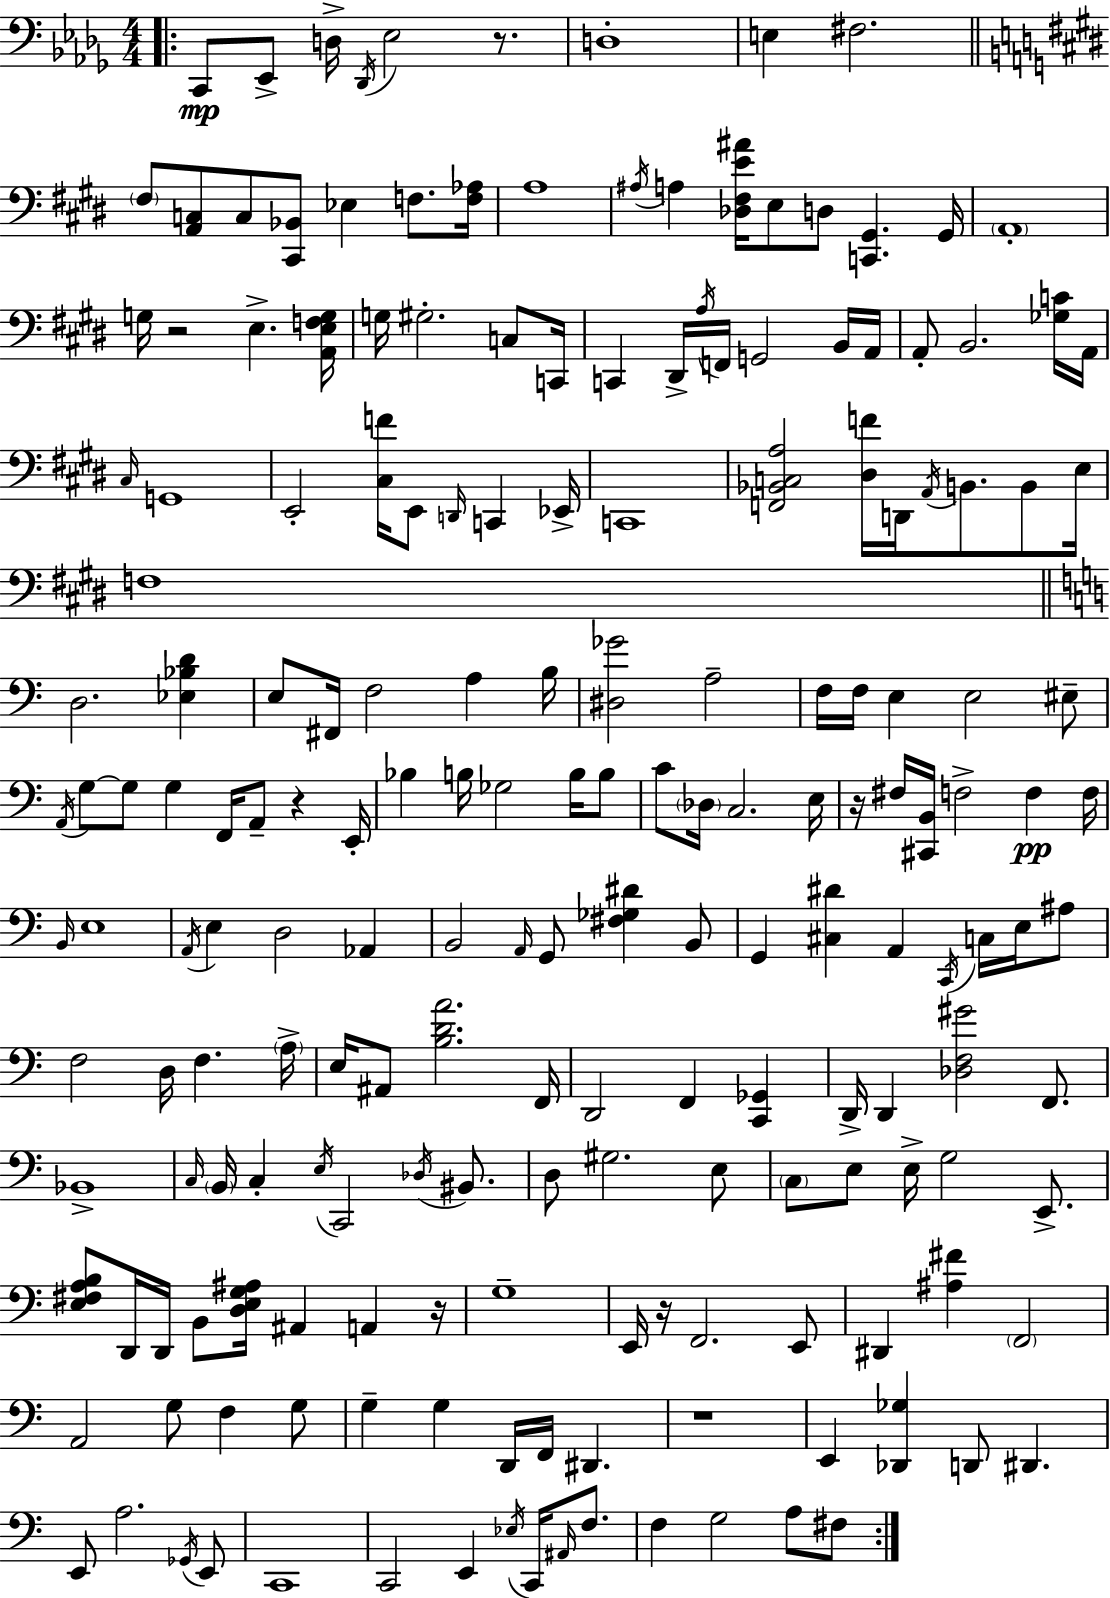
{
  \clef bass
  \numericTimeSignature
  \time 4/4
  \key bes \minor
  \repeat volta 2 { \bar ".|:" c,8\mp ees,8-> d16-> \acciaccatura { des,16 } ees2 r8. | d1-. | e4 fis2. | \bar "||" \break \key e \major \parenthesize fis8 <a, c>8 c8 <cis, bes,>8 ees4 f8. <f aes>16 | a1 | \acciaccatura { ais16 } a4 <des fis e' ais'>16 e8 d8 <c, gis,>4. gis,16 | \parenthesize a,1-. | \break g16 r2 e4.-> <a, e f g>16 | g16 gis2.-. c8 c,16 | c,4 dis,16-> \acciaccatura { a16 } f,16 g,2 b,16 a,16 | a,8-. b,2. <ges c'>16 a,16 | \break \grace { cis16 } g,1 | e,2-. <cis f'>16 e,8 \grace { d,16 } c,4 ees,16-> | c,1 | <f, bes, c a>2 <dis f'>16 d,16 \acciaccatura { a,16 } b,8. b,8 e16 | \break f1 | \bar "||" \break \key a \minor d2. <ees bes d'>4 | e8 fis,16 f2 a4 b16 | <dis ges'>2 a2-- | f16 f16 e4 e2 eis8-- | \break \acciaccatura { a,16 } g8~ g8 g4 f,16 a,8-- r4 e,16-. | bes4 b16 ges2 b16 b8 | c'8 \parenthesize des16 c2. e16 | r16 fis16 <cis, b,>16 f2-> f4\pp f16 | \break \grace { b,16 } e1 | \acciaccatura { a,16 } e4 d2 aes,4 | b,2 \grace { a,16 } g,8 <fis ges dis'>4 b,8 | g,4 <cis dis'>4 a,4 \acciaccatura { c,16 } c16 e16 ais8 | \break f2 d16 f4. \parenthesize a16-> | e16 ais,8 <b d' a'>2. f,16 | d,2 f,4 <c, ges,>4 | d,16-> d,4 <des f gis'>2 f,8. | \break bes,1-> | \grace { c16 } \parenthesize b,16 c4-. \acciaccatura { e16 } c,2 \acciaccatura { des16 } bis,8. | d8 gis2. e8 | \parenthesize c8 e8 e16-> g2 e,8.-> | \break <e fis a b>8 d,16 d,16 b,8 <d e g ais>16 ais,4 a,4 r16 | g1-- | e,16 r16 f,2. e,8 | dis,4 <ais fis'>4 \parenthesize f,2 | \break a,2 g8 f4 g8 | g4-- g4 d,16 f,16 dis,4. | r1 | e,4 <des, ges>4 d,8 dis,4. | \break e,8 a2. \acciaccatura { ges,16 } e,8 | c,1 | c,2 e,4 \acciaccatura { ees16 } c,16 \grace { ais,16 } f8. | f4 g2 a8 fis8 | \break }
}